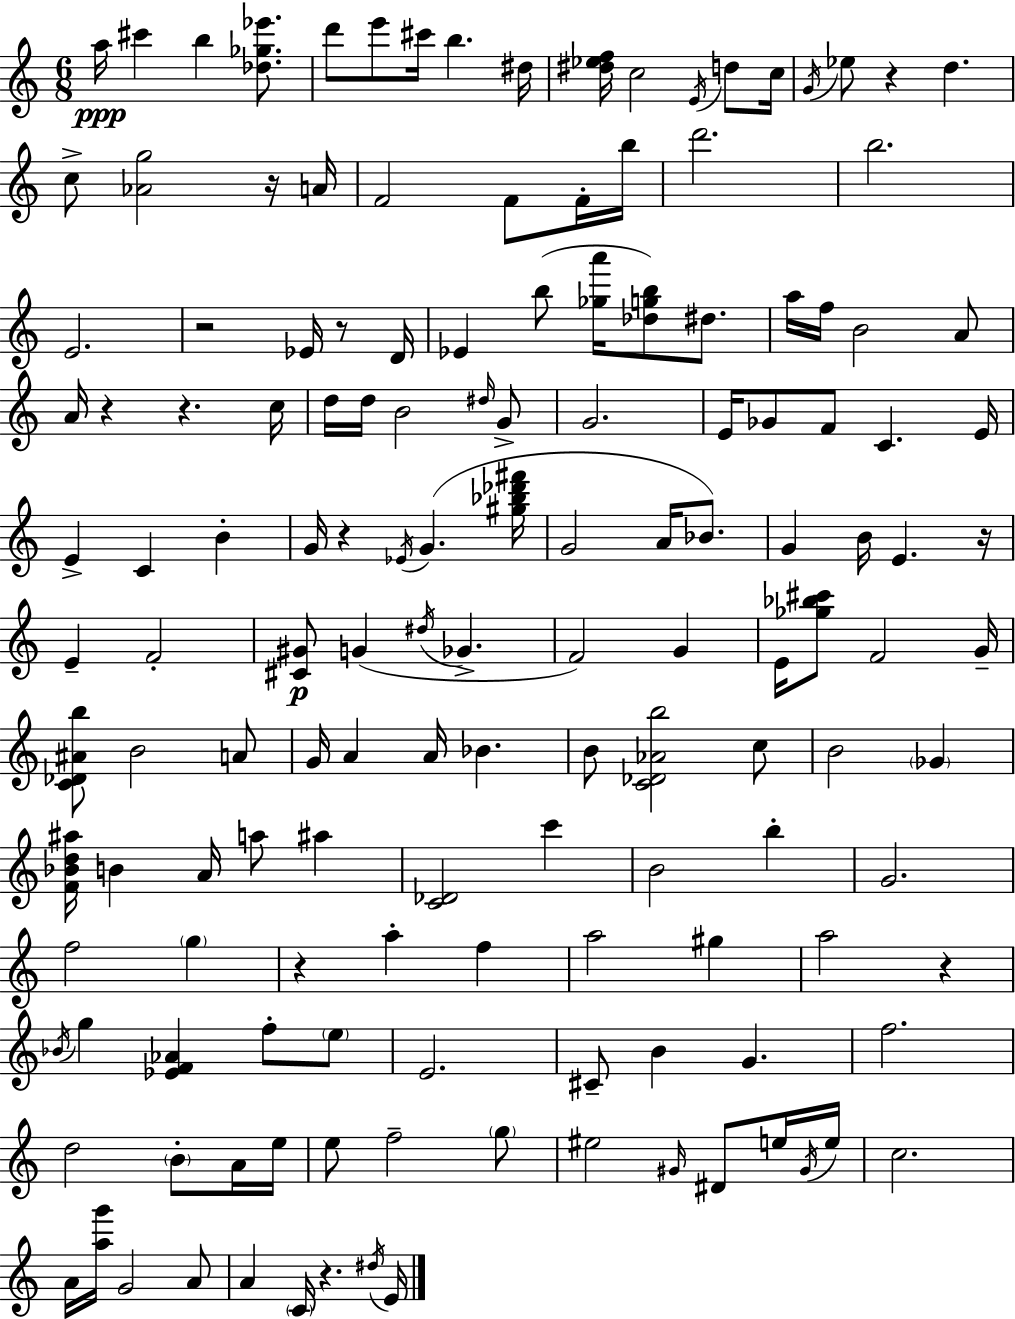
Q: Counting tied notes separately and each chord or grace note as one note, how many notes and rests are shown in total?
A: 148